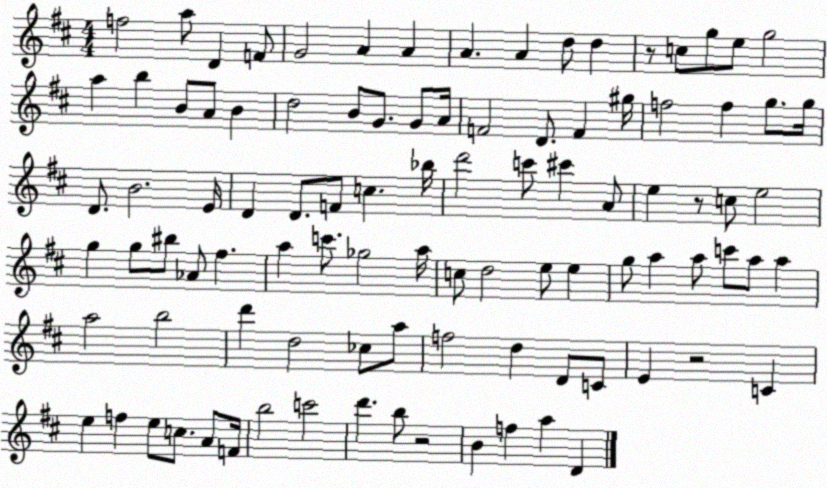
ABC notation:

X:1
T:
M:4/4
L:1/8
K:D
=f4 a D2 =F | G4 A2 A2 | A3 A2 d d2 | z =c g e g4 |
a2 b2 B A B2 | d4 B G3/2 G A/2 | =F4 D3/2 =F2 ^g/2 | =f4 =f2 g3/2 g/2 |
D3/2 B6 E/2 | D2 D3/2 =F =c3 _b/2 | d'4 =c' ^c'2 A | e2 z =c e4 |
g2 g ^b _A f3 | a2 =c'3/2 _g4 a/2 | =c d4 e e2 | g a2 a =c' a a2 |
a4 b4 | d'2 d4 _c a | =f4 d2 D =C | E2 z4 =C2 |
e2 =f2 e =c3/2 A =F/2 | b4 =c'4 | d'3 b z4 | B2 =f2 a2 D2 |]